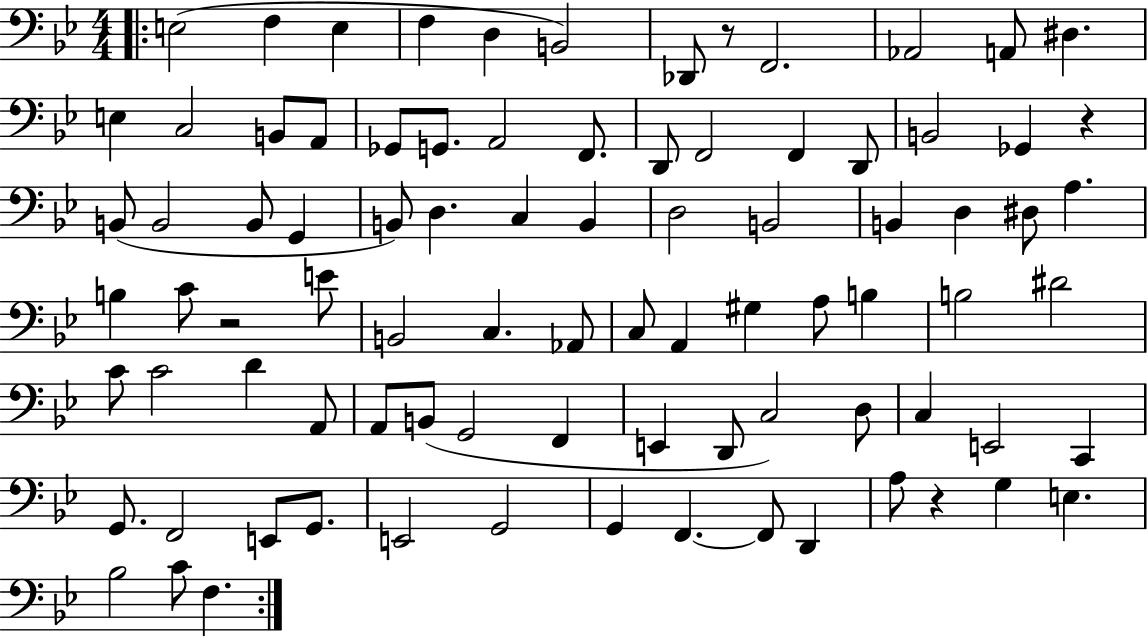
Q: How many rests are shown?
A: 4